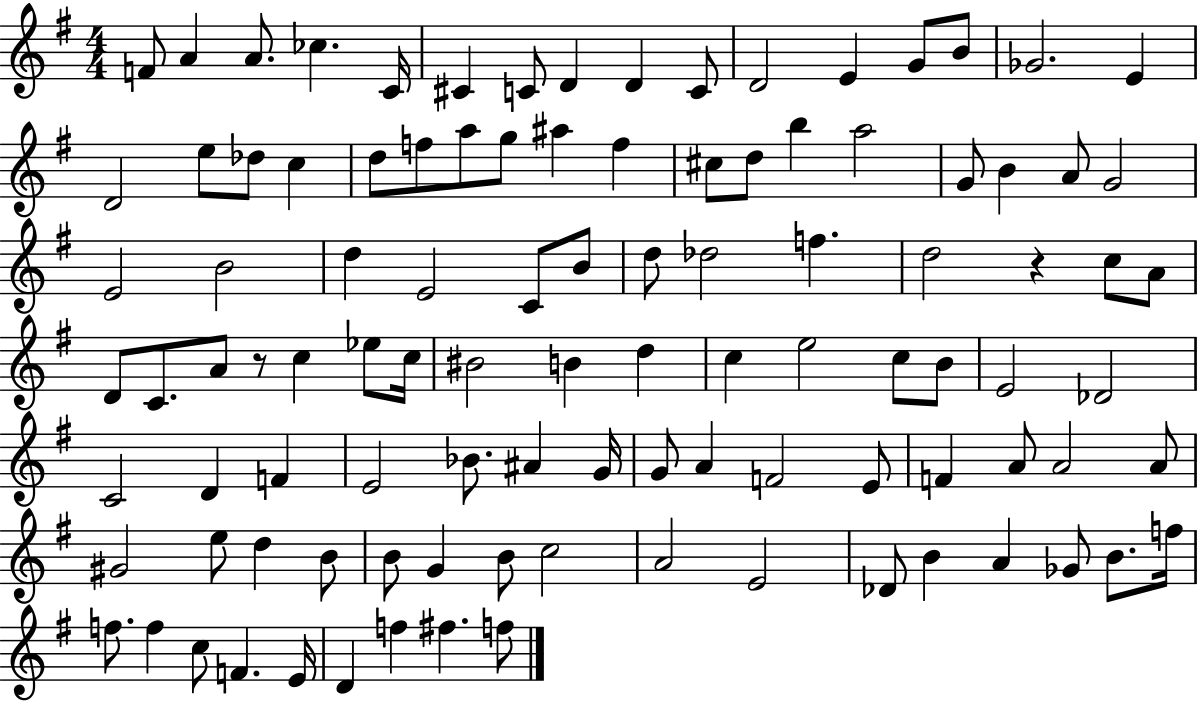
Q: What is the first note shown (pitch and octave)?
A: F4